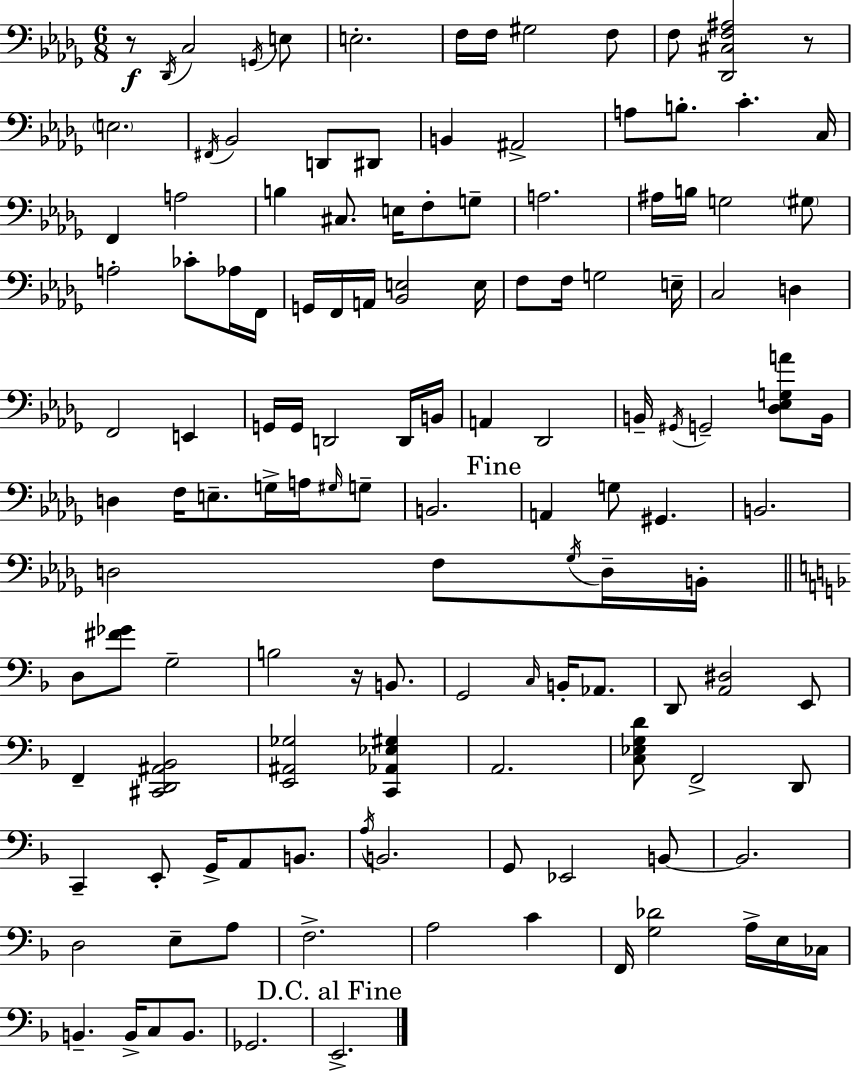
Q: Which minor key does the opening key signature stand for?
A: Bb minor